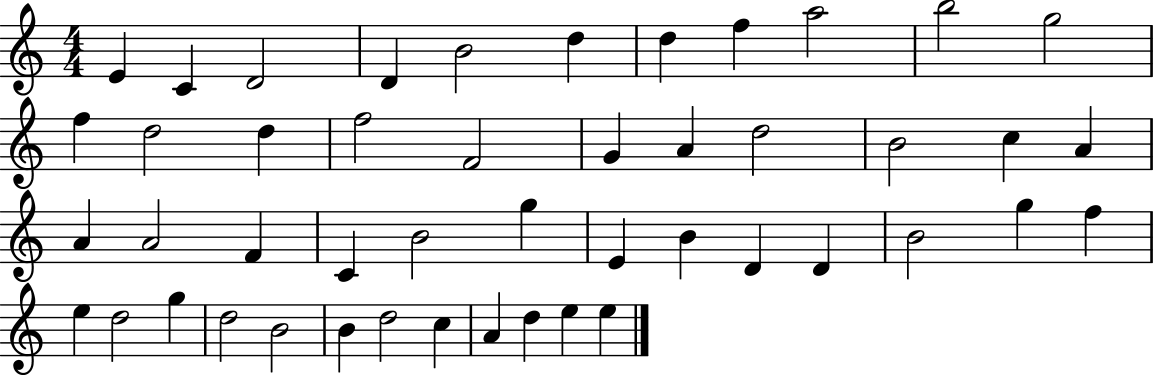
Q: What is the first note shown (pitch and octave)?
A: E4